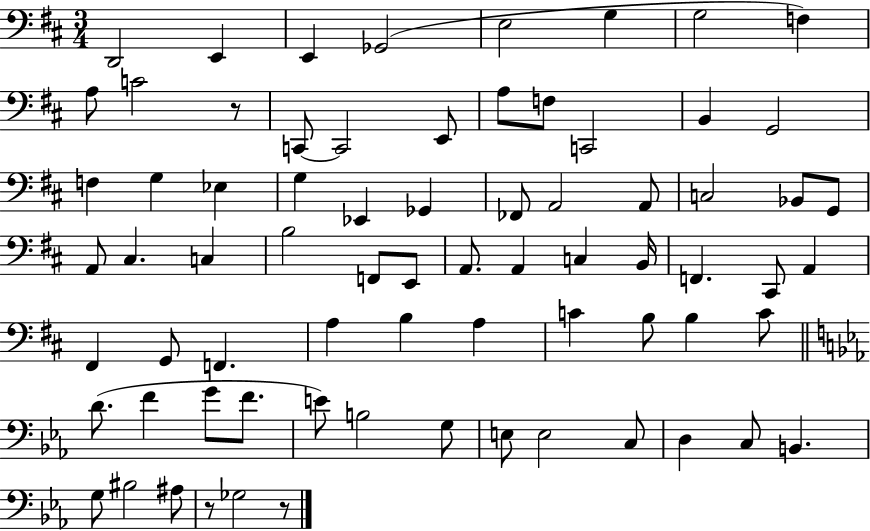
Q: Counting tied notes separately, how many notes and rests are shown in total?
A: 73